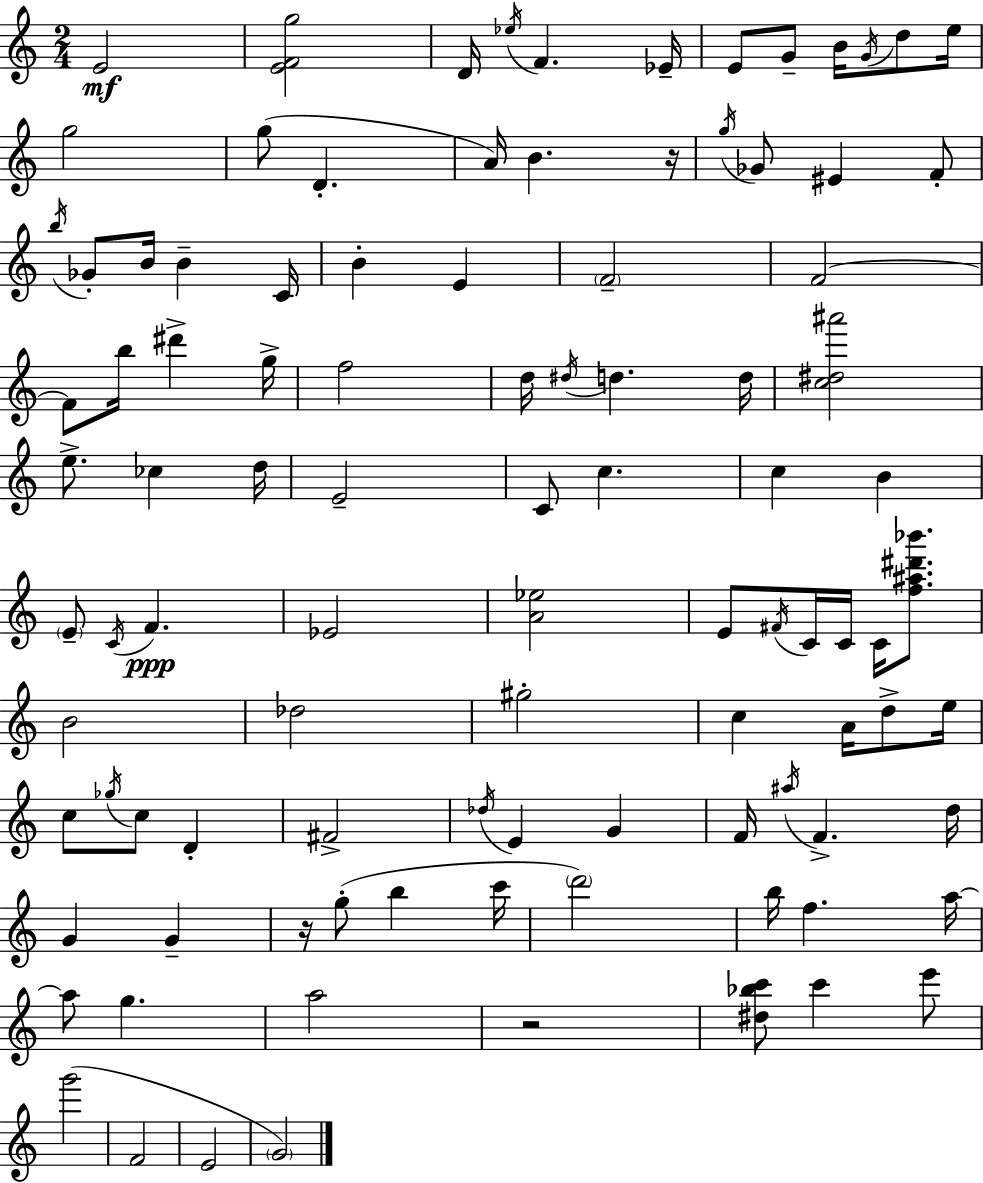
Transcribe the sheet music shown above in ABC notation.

X:1
T:
M:2/4
L:1/8
K:C
!mf!E4 | [EFg]4 | D/2 {/_e/2} F3 !tenuto!_E/2 | E !tenuto!G B/2 {/G/2} d e/2 |
g4 | (g .D3 | A/2) B3 z/2 | {/g/2} _G ^E2 .F |
{/b/2} ._G B/2 !tenuto!B2 C/2 | .B2 E2 | !tenuto!F4 | F4- |
F b/2 !accent!^d'2 !accent!g/2 | f4 | d/2 {/^d/2} =d3 =d/2 | [c^d^a']4 |
!accent!e3/2 _c2 d/2 | !tenuto!E4 | C c3 | c2 B2 |
!tenuto!E {/C/2} !ppp!F3 | _E4 | [A_e]4 | E {/^F/2} C/2 C/2 C/2 [=f^a^d'_b']3/2 |
B4 | _d4 | .^g4 | c2 A/2 !accent!d e/2 |
c {/_g/2} c .D2 | !accent!^F4 | {/_d/2} E2 G2 | F/2 {/^a/2} !accent!F3 d/2 |
G2 !tenuto!G2 | z/2 (.g b2 c'/2 | d'4) | b/2 f3 a/2- |
a g3 | a4 | z4 | [^d_bc'] c'2 e' |
(g'4 | F4 | E4 | G4) |]